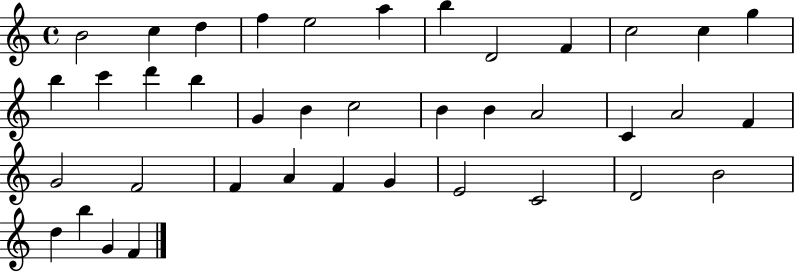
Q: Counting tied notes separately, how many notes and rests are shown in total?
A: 39